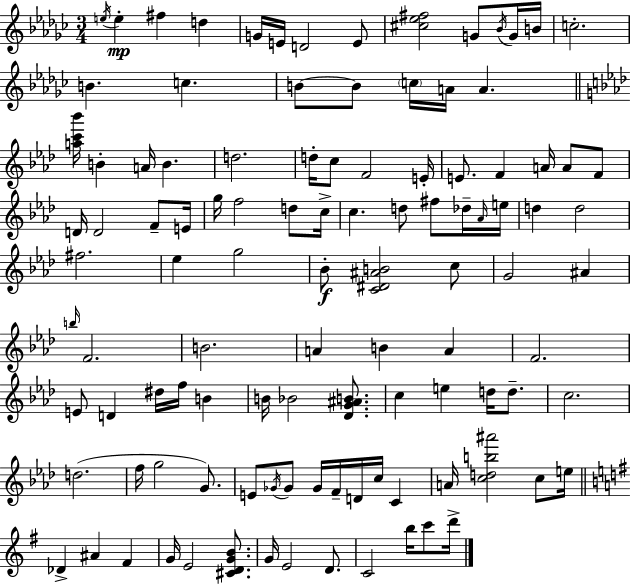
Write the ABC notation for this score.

X:1
T:
M:3/4
L:1/8
K:Ebm
{/=e/2} !mp!.=e2 ^f2 =d2 | =G/2 =E/2 =D4 =E | [^ce^f]4 =G {/B/2} =G/2 =B/2 | .=c6 |
=B3 =c3 | =B- =B =c/2 =A/2 =A3 ||
K:Fm
[=ac'b']/2 .=B2 =A/2 =B3 | =d6 | .=d/2 c F4 .=E/2 | =E3/2 F2 =A/2 =A F |
=D/2 =D4 !tenuto!F =E/2 | g/2 f4 =d !accent!c/2 | c3 =d ^f !tenuto!_d/2 {A/2} =e/2 | =d2 =d4 |
^f6 | e2 g4 | !f!.B [C^D^A=B]4 c | G4 ^A2 |
{=b/2} F6 | =B6 | =A2 =B2 =A2 | F6 |
=E =D2 ^d/2 f/2 =B2 | =B/2 _B4 [DG^A=B]3/2 | c2 =e2 =d/2 !tenuto!=d3/2 | c6 |
(=d6 | f/2 g4 G3/2) | =E {/_G/2} _G _G/2 !tenuto!F/2 =D/2 c/2 C2 | =A/2 [c=d=b^a']4 c =e/2 ||
K:G
!accent!_D2 ^A2 F2 | G/2 E4 [^CDGB]3/2 | G/2 E4 D3/2 | C4 b/2 c' !accent!d'/2 |]